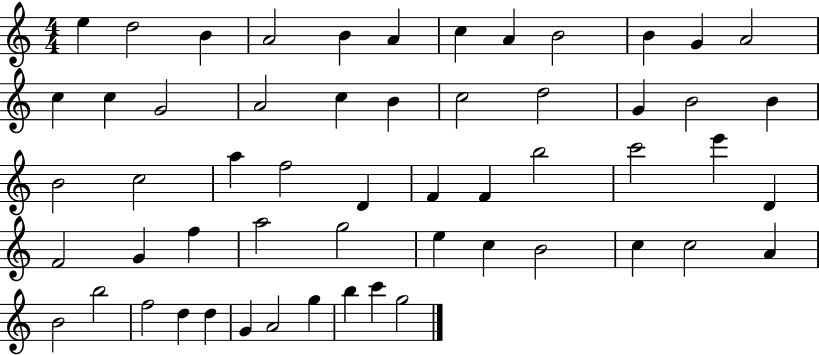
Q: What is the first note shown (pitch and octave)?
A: E5